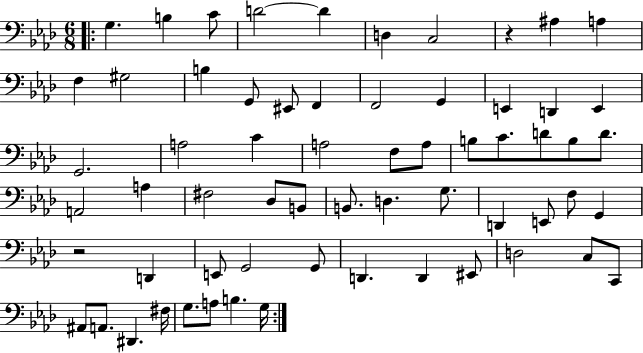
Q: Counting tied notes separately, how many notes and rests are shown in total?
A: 63